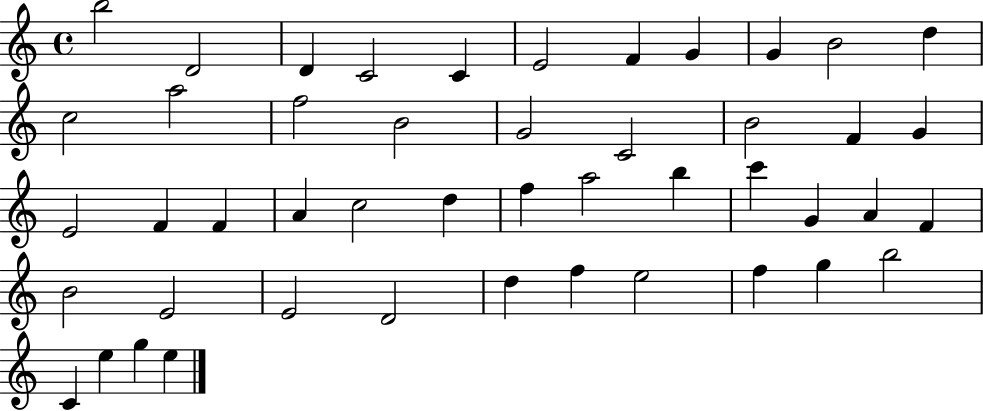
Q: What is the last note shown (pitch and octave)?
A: E5